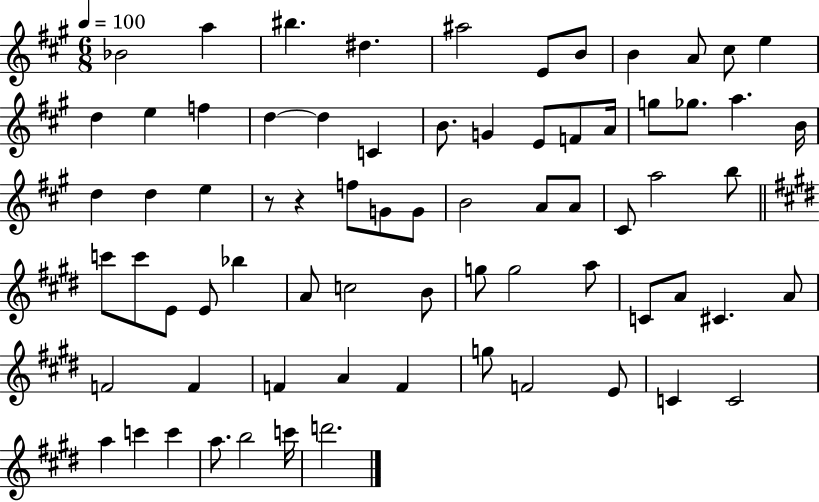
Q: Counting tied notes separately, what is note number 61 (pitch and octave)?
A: E4